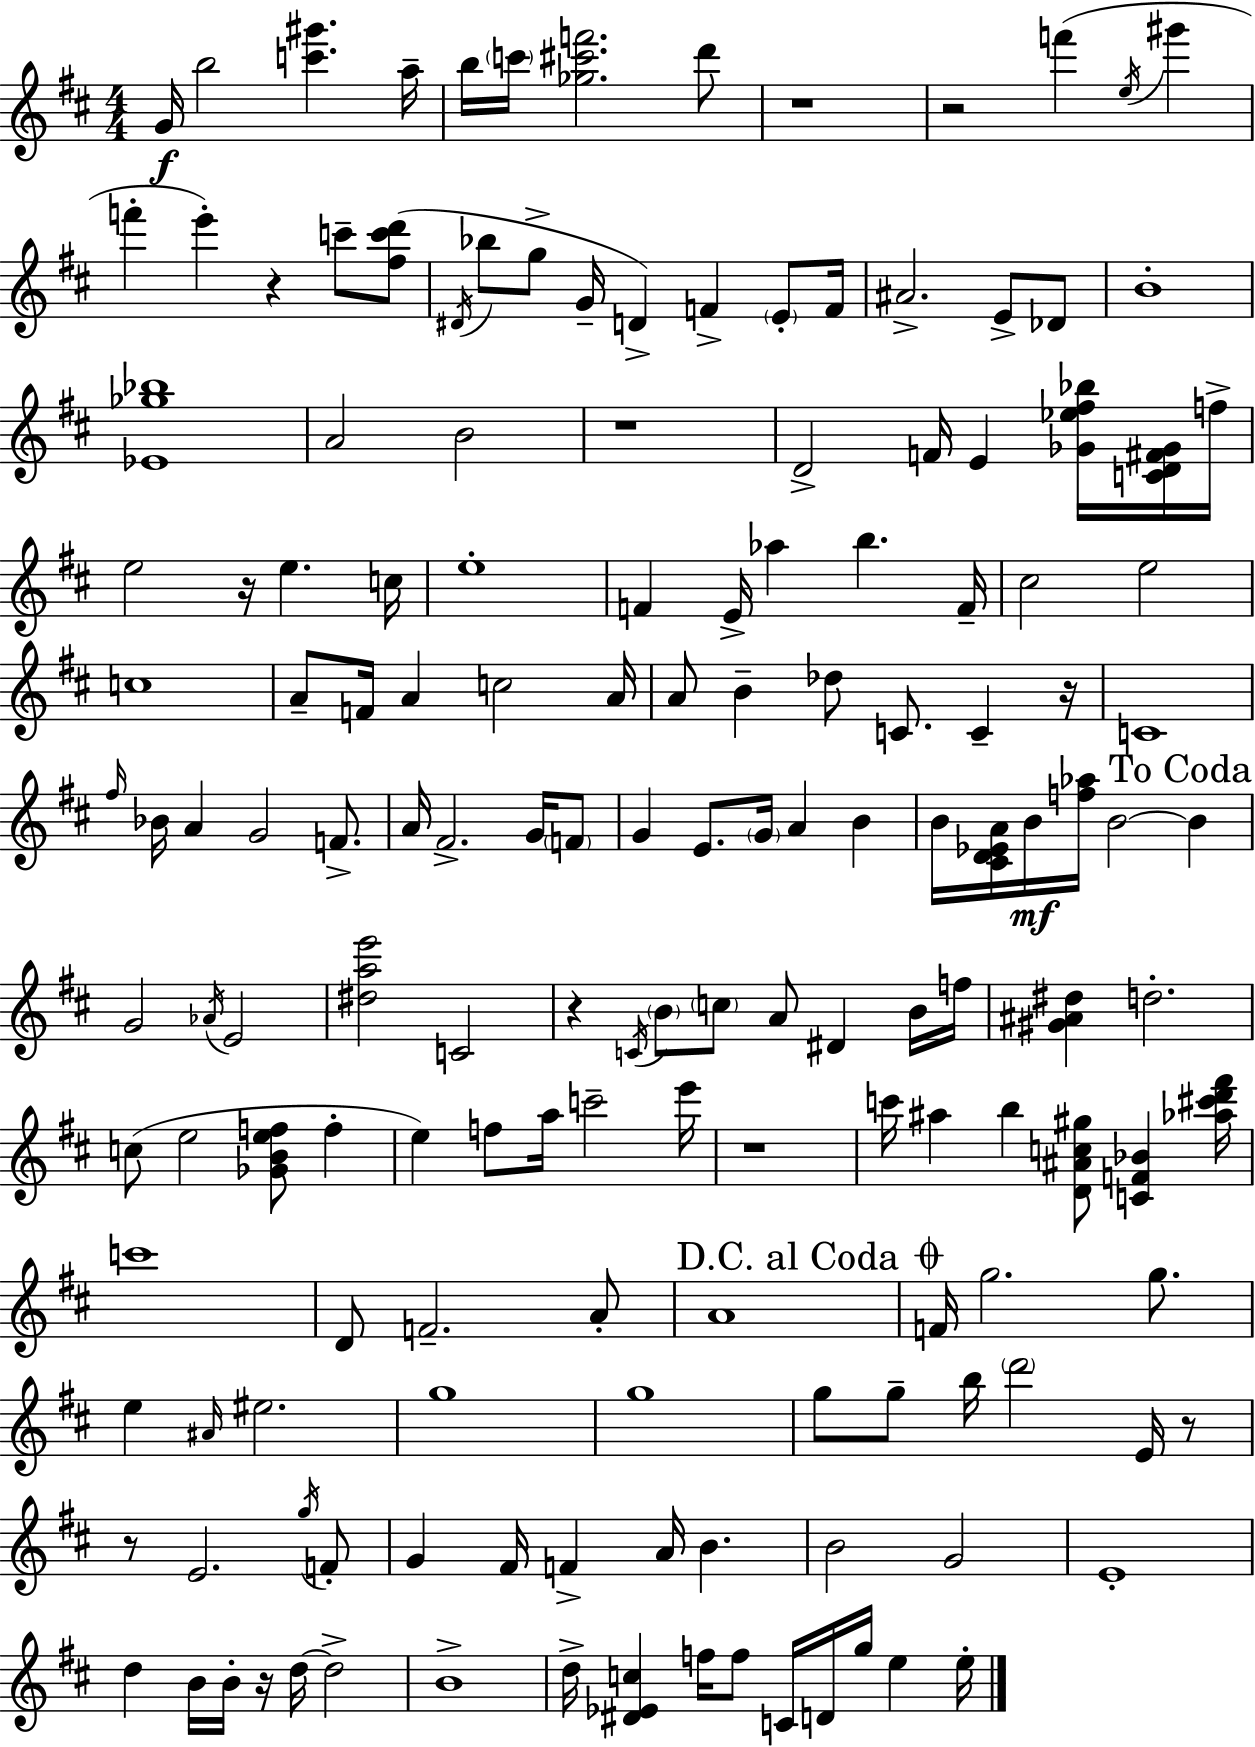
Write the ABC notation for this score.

X:1
T:
M:4/4
L:1/8
K:D
!f!G/2 b4 [=c'^g']3 !tenuto!a/2 | b/2 =c'/2 [_g^c'=f']6 d' | z8 | z4 (=f'2 {/e/2} ^g'2 |
.=f'2 .e'2) z2 !tenuto!=c' ([^f=c'd'] | {/^D/2} _b !accent!g !tenuto!G/2 !accent!=D2) !accent!=F2 .E =F/2 | !accent!^A6 !accent!E _D | .B8 |
[_E_g_b]8 | A4 B4 | z8 | !accent!D4 =F/2 E2 [_G_e^f_b]/2 [=CD^F_G]/2 !accent!=f/2 |
e4 z/2 e3 =c/2 | .e8 | =F2 !accent!E/2 _a2 b3 !tenuto!=F/2 | c4 e4 |
=c8 | !tenuto!A =F/2 A2 =c4 A/2 | A !tenuto!B2 _d =C3/2 !tenuto!=C2 z/2 | =C8 |
{f/2} _B/2 A2 G4 !accent!=F3/2 | A/2 !accent!F6 G/2 =F | G2 E3/2 G/2 A2 B2 | B/2 [CD_EA]/2 !mf!B/2 [=f_a]/2 B4- B2 "^To Coda"|
G4 {/_A/2} E4 | [^dae']4 =C4 | z2 {/=C/2} B =c A ^D2 B/2 =f/2 | [^G^A^d]2 .=d6 |
(=c e4 [_GBe=f] .=f2 | e2) =f a/2 !tenuto!=c'4 e'/2 | z8 | =c'/2 ^a2 b2 [D^A=c^g] [=C=F_B]2 [_a^c'd'^f']/2 |
=c'8 | D !tenuto!=F6 .A | A8 "^D.C. al Coda"| !coda!=F/2 g6 g3/2 |
e2 {^A/2} ^e6 | g8 | g8 | g !tenuto!g b/2 d'4 E/2 z |
z E6 {/g/2} .=F | G2 F/2 !accent!=F2 A/2 B3 | B4 G4 | .E8 |
d2 B/2 .B/2 z/2 d/2- !accent!d4 | !accent!B8 | !accent!d/2 [^D_E=c]2 =f/2 =f =C/2 =D/2 g/2 =e2 .=e/2 |]